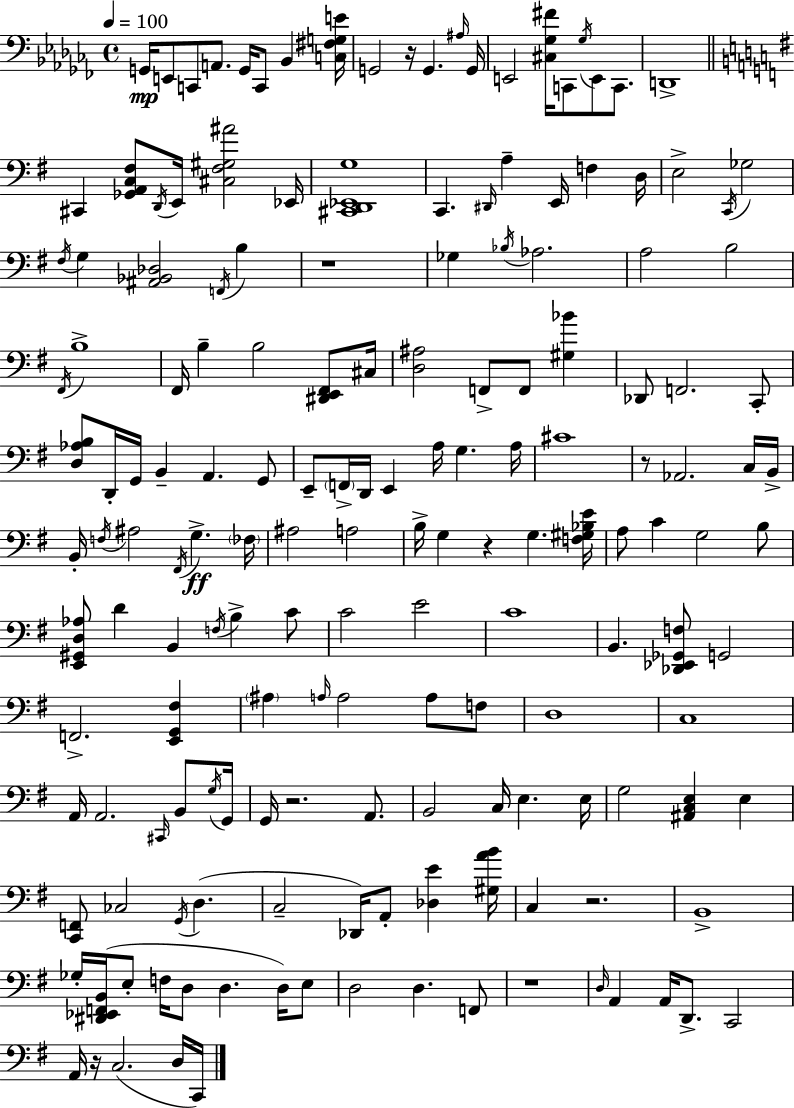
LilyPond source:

{
  \clef bass
  \time 4/4
  \defaultTimeSignature
  \key aes \minor
  \tempo 4 = 100
  g,16\mp e,8 c,8 a,8. g,16 c,8 bes,4 <c fis g e'>16 | g,2 r16 g,4. \grace { ais16 } g,16 | e,2 <cis ges fis'>16 c,8 \acciaccatura { ges16 } e,8 c,8. | d,1-> | \break \bar "||" \break \key g \major cis,4 <ges, a, c fis>8 \acciaccatura { d,16 } e,16 <cis fis gis ais'>2 ees,16 | <cis, d, ees, g>1 | c,4. \grace { dis,16 } a4-- e,16 f4 d16 | e2-> \acciaccatura { c,16 } ges2 | \break \acciaccatura { fis16 } g4 <ais, bes, des>2 \acciaccatura { f,16 } b4 | r1 | ges4 \acciaccatura { bes16 } aes2. | a2 b2 | \break \acciaccatura { fis,16 } b1-> | fis,16 b4-- b2 <dis, e, fis,>8 cis16 | <d ais>2 f,8-> f,8 <gis bes'>4 | des,8 f,2. c,8-. | \break <d aes b>8 d,16-. g,16 b,4-- a,4. g,8 | e,8-- \parenthesize f,16-> d,16 e,4 a16 g4. a16 | cis'1 | r8 aes,2. c16 b,16-> | \break b,16-. \acciaccatura { f16 } ais2 \acciaccatura { fis,16 } g4.->\ff \parenthesize fes16 | ais2 a2 | b16-> g4 r4 g4. <f gis bes e'>16 | a8 c'4 g2 b8 | \break <e, gis, d aes>8 d'4 b,4 \acciaccatura { f16 } b4-> c'8 | c'2 e'2 | c'1 | b,4. <des, ees, ges, f>8 g,2 | \break f,2.-> <e, g, fis>4 | \parenthesize ais4 \grace { a16 } a2 a8 f8 | d1 | c1 | \break a,16 a,2. \grace { cis,16 } b,8 \acciaccatura { g16 } g,16 | g,16 r2. a,8. | b,2 c16 e4. e16 | g2 <ais, c e>4 e4 | \break <c, f,>8 ces2 \acciaccatura { g,16 } d4.( | c2-- des,16) a,8-. <des e'>4 <gis a' b'>16 | c4 r2. | b,1-> | \break ges16-. <dis, ees, f, b,>16( e8-. f16 d8 d4. d16) e8 | d2 d4. f,8 | r1 | \grace { d16 } a,4 a,16 d,8.-> c,2 | \break a,16 r16 c2.( d16 c,16) | \bar "|."
}